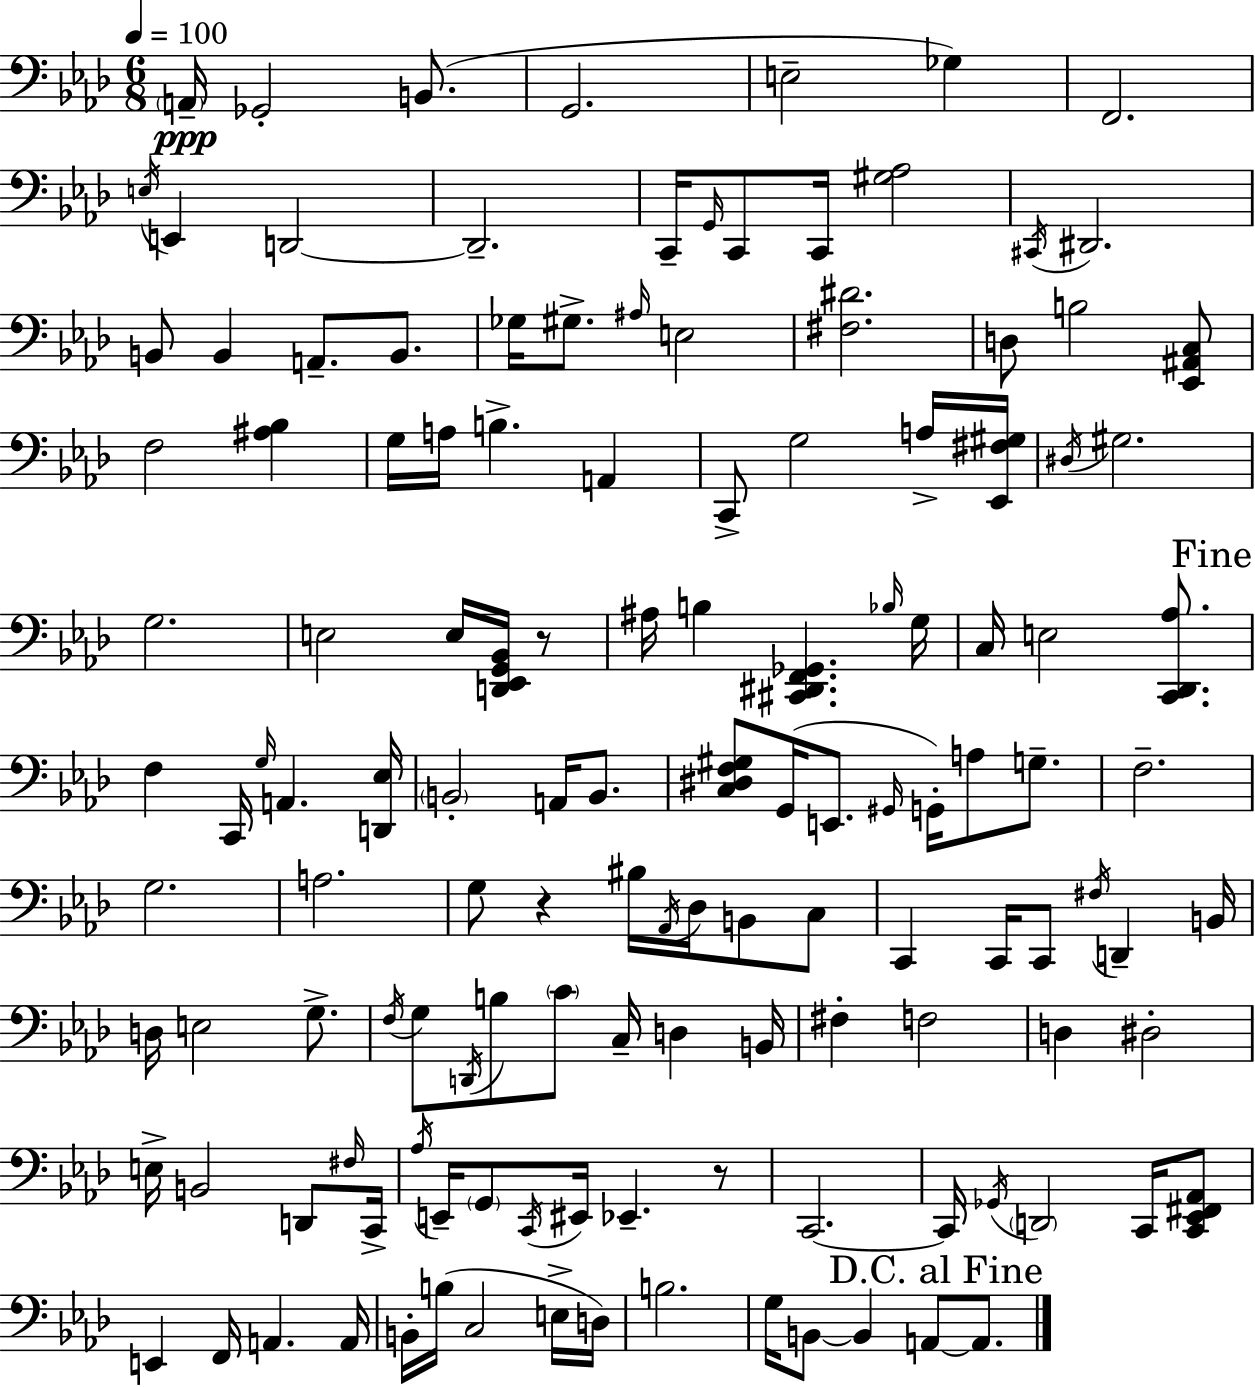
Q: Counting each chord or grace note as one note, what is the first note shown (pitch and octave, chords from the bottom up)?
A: A2